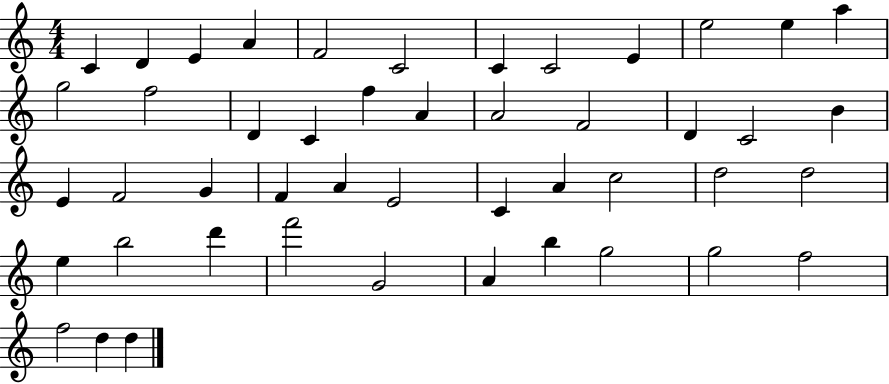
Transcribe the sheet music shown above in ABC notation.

X:1
T:
M:4/4
L:1/8
K:C
C2 D2 E2 A2 | F4 C4 | C2 C4 E2 | e4 e2 a2 |
g4 f4 | D2 C2 f2 A2 | A4 F4 | D2 C4 B2 |
E2 F4 G2 | F2 A2 E4 | C2 A2 c4 | d4 d4 |
e2 b4 d'2 | f'4 G4 | A2 b2 g4 | g4 f4 |
f4 d2 d2 |]